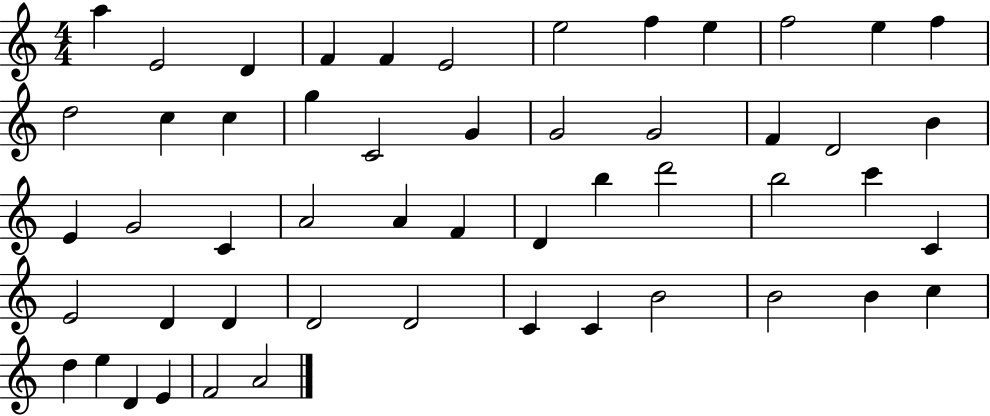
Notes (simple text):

A5/q E4/h D4/q F4/q F4/q E4/h E5/h F5/q E5/q F5/h E5/q F5/q D5/h C5/q C5/q G5/q C4/h G4/q G4/h G4/h F4/q D4/h B4/q E4/q G4/h C4/q A4/h A4/q F4/q D4/q B5/q D6/h B5/h C6/q C4/q E4/h D4/q D4/q D4/h D4/h C4/q C4/q B4/h B4/h B4/q C5/q D5/q E5/q D4/q E4/q F4/h A4/h